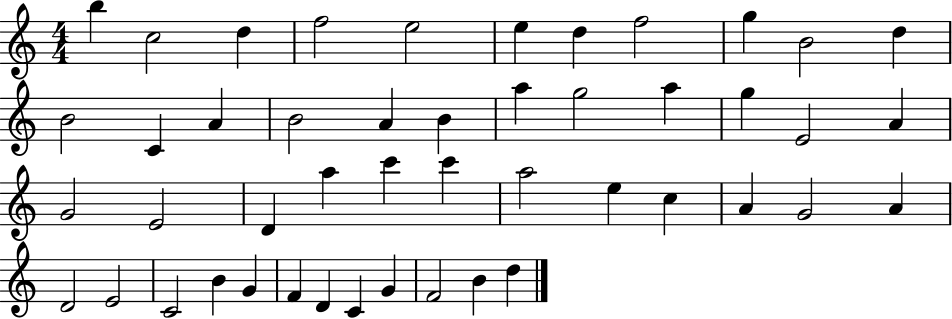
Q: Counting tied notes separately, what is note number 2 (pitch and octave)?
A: C5